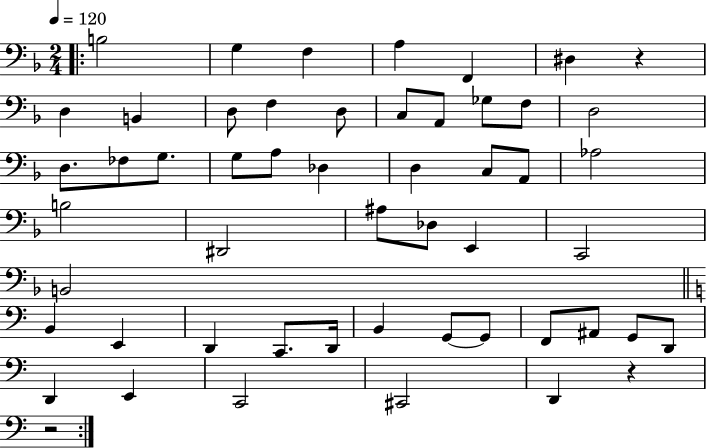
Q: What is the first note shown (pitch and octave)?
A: B3